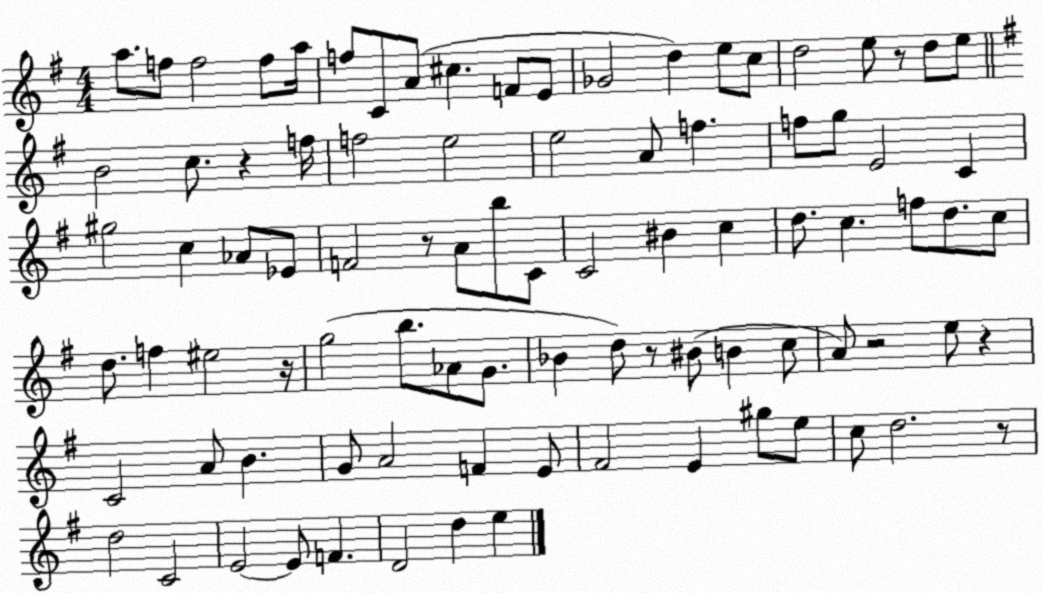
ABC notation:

X:1
T:
M:4/4
L:1/8
K:G
a3/2 =f =f4 =f a/2 | =f C (A ^c3 =F E | _G4 d2) e c | d4 e z d e ||
K:Em
B4 c3/2 z2 =f/2 | =f4 e4 | e4 A =f3 | =f g E4 C2 |
^g4 c2 _A _E | =F4 z A b C | C4 ^B2 c2 | d3/2 c3 =f d3/2 c |
d3/2 =f2 ^e4 z/2 | (g4 b3/2 _A G3/2 | _B2 d) z (^B =B2 c | A) z4 e z2 |
C4 A B3 | G A4 =F2 E | F4 E2 ^g e | c d6 z |
d4 C4 | E4- E =F3 | D4 d2 e2 |]